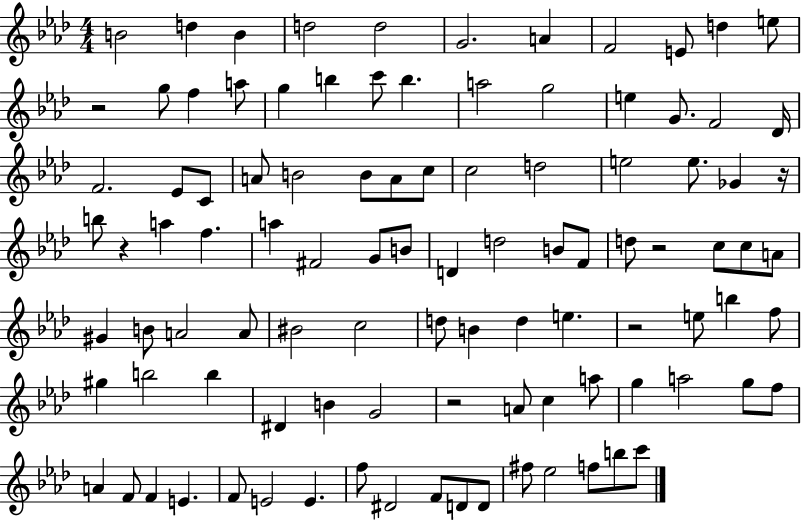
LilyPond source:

{
  \clef treble
  \numericTimeSignature
  \time 4/4
  \key aes \major
  b'2 d''4 b'4 | d''2 d''2 | g'2. a'4 | f'2 e'8 d''4 e''8 | \break r2 g''8 f''4 a''8 | g''4 b''4 c'''8 b''4. | a''2 g''2 | e''4 g'8. f'2 des'16 | \break f'2. ees'8 c'8 | a'8 b'2 b'8 a'8 c''8 | c''2 d''2 | e''2 e''8. ges'4 r16 | \break b''8 r4 a''4 f''4. | a''4 fis'2 g'8 b'8 | d'4 d''2 b'8 f'8 | d''8 r2 c''8 c''8 a'8 | \break gis'4 b'8 a'2 a'8 | bis'2 c''2 | d''8 b'4 d''4 e''4. | r2 e''8 b''4 f''8 | \break gis''4 b''2 b''4 | dis'4 b'4 g'2 | r2 a'8 c''4 a''8 | g''4 a''2 g''8 f''8 | \break a'4 f'8 f'4 e'4. | f'8 e'2 e'4. | f''8 dis'2 f'8 d'8 d'8 | fis''8 ees''2 f''8 b''8 c'''8 | \break \bar "|."
}